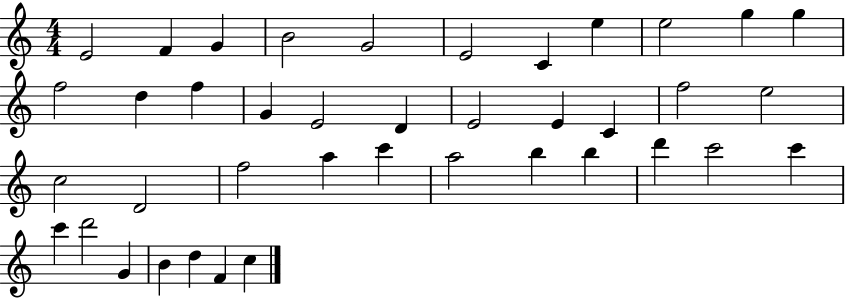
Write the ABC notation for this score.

X:1
T:
M:4/4
L:1/8
K:C
E4 F2 G2 | B4 G4 | E4 C2 e2 | e4 g2 g2 |
f4 d2 f2 | G2 E4 D2 | E4 E2 C2 | f4 e4 |
c4 D4 | f4 a2 c'2 | a4 b2 b2 | d'2 c'4 c'2 |
c'2 d'4 G2 | B2 d2 F2 c2 |]